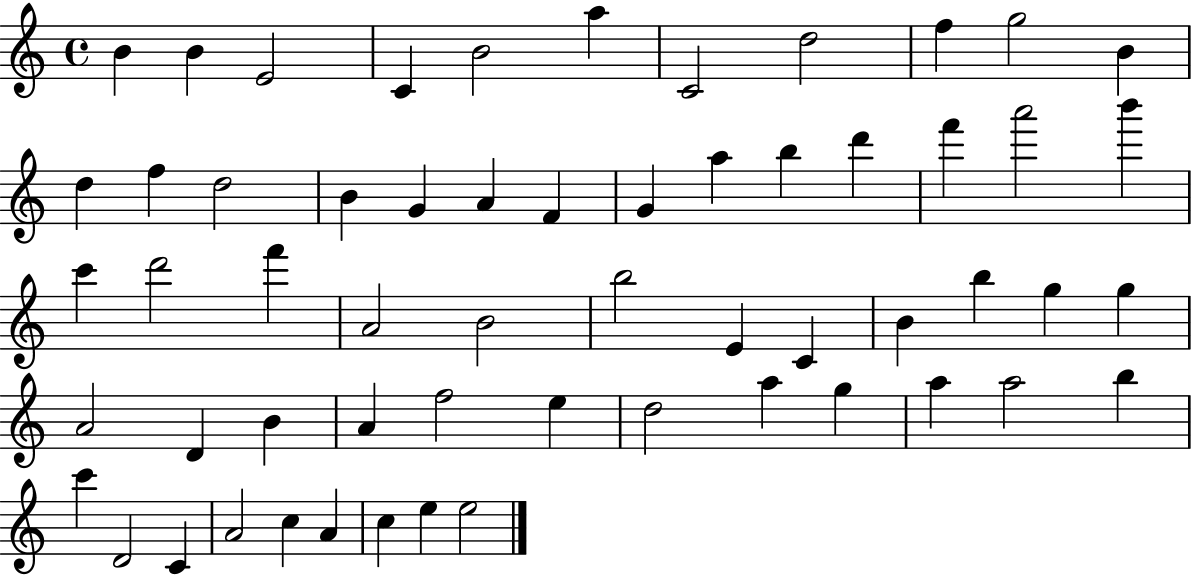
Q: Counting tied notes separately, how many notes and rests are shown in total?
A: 58